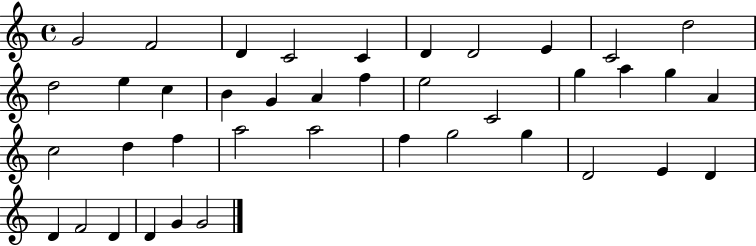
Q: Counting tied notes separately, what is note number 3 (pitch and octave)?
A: D4